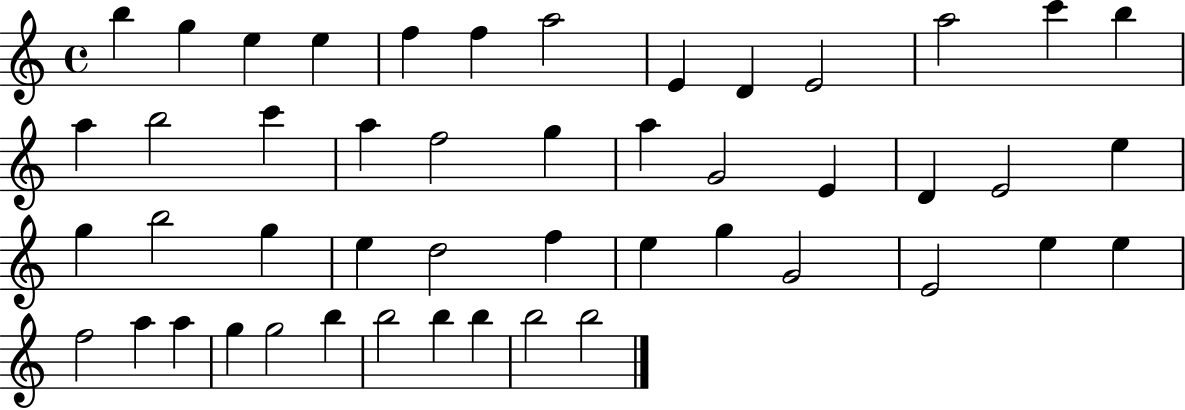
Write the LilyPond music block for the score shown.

{
  \clef treble
  \time 4/4
  \defaultTimeSignature
  \key c \major
  b''4 g''4 e''4 e''4 | f''4 f''4 a''2 | e'4 d'4 e'2 | a''2 c'''4 b''4 | \break a''4 b''2 c'''4 | a''4 f''2 g''4 | a''4 g'2 e'4 | d'4 e'2 e''4 | \break g''4 b''2 g''4 | e''4 d''2 f''4 | e''4 g''4 g'2 | e'2 e''4 e''4 | \break f''2 a''4 a''4 | g''4 g''2 b''4 | b''2 b''4 b''4 | b''2 b''2 | \break \bar "|."
}